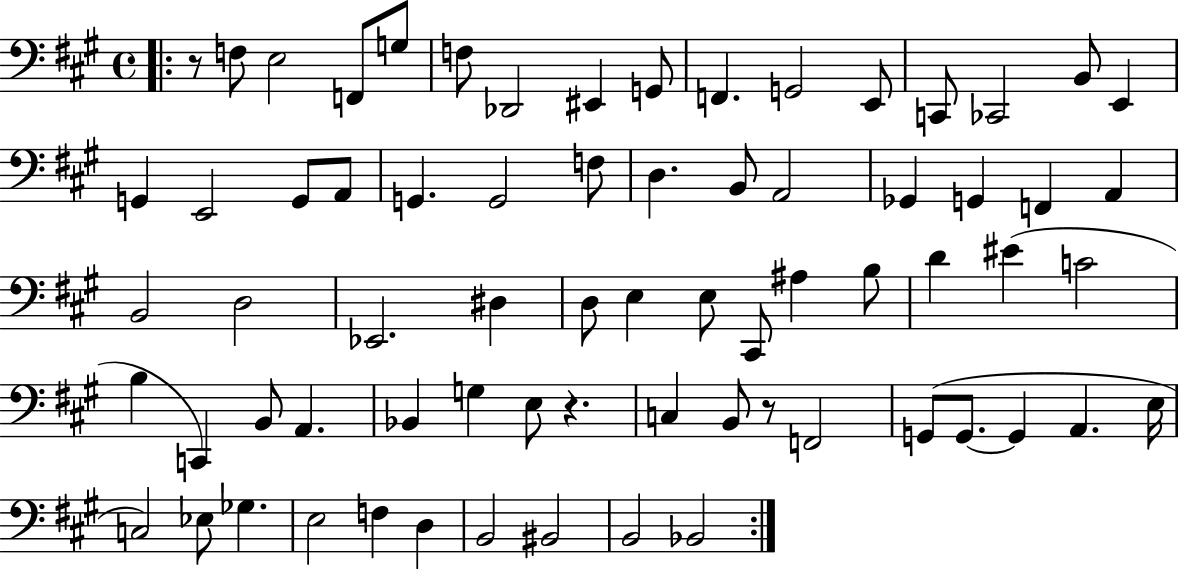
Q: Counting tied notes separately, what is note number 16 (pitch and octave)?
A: G2